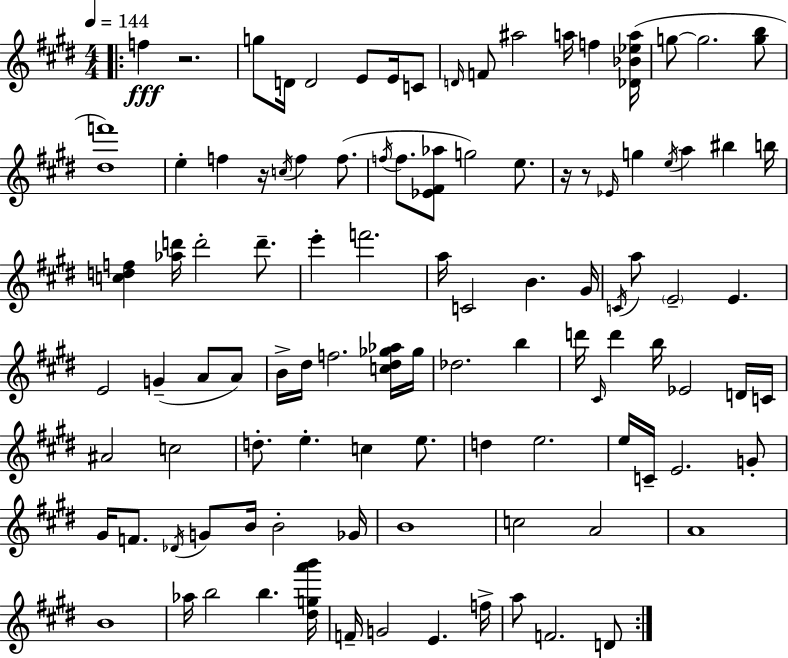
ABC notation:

X:1
T:
M:4/4
L:1/8
Q:1/4=144
K:E
|: !fff!=f2 z6 | =g =D/2 =D4 E E/2 =C | {=D/2} =F ^a4 =a/2 =f2 ([_D_B_e=a]/2 | =g- =g6 [=gb] |
[d=f']8) | .e2 =f2 z/2 {/=c/2} =f2 (=f3/2 | {/=f/2} =f3/2 [_E^F_a] =g4) =e3/2 | z/2 z {_E/2} =g2 {/=e/2} a2 ^b2 =b/2 |
[=c=d=f]2 [_a=d']/2 .=d'4 !tenuto!=d'3/2 | .e'2 =f'6 | a/2 =C4 B3 G/2 | {/=C/2} a !tenuto!E4 E3 |
E4 (!tenuto!=G2 A A) | !accent!B/2 d/2 =f6 [=cd_g_a]/2 _g/2 | _d6 b2 | =d'/2 {C/2} =d'2 b/2 _E4 =D/2 =C/2 |
^A4 =c4 | .=d3/2 .e3 =c2 e3/2 | =d2 e6 | e/2 !tenuto!=C/2 E6 .=G |
G/2 =F3/2 {/_D/2} =G B/2 .B4 _G/2 | B8 | =c4 A4 | A8 |
B8 | _a/2 b4 b3 [d=g=a'b']/2 | !tenuto!=F/2 =G4 E3 !accent!=f/2 | a =F6 =D :|